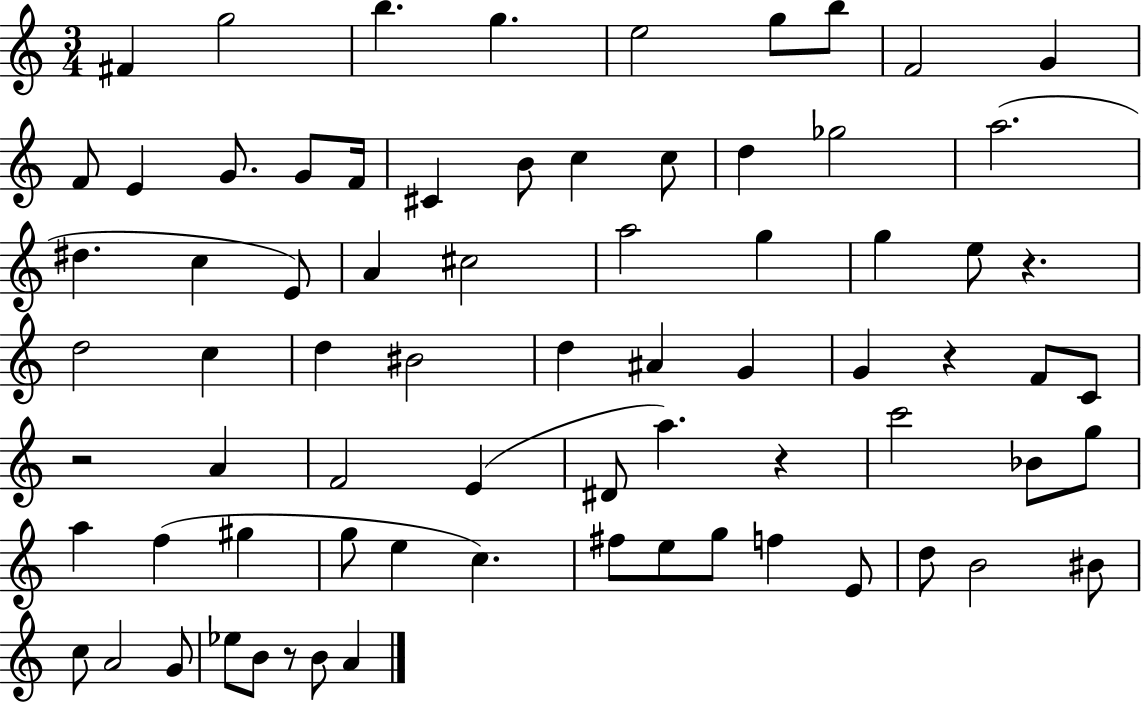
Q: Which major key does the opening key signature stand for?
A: C major